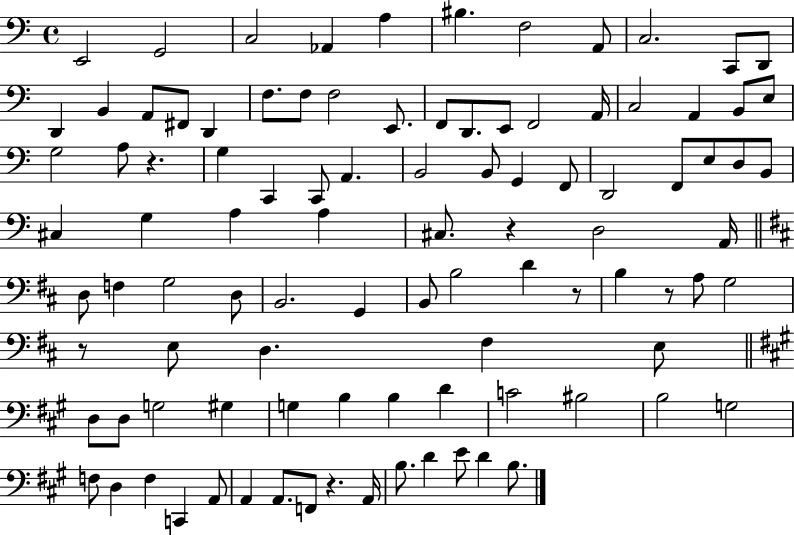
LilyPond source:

{
  \clef bass
  \time 4/4
  \defaultTimeSignature
  \key c \major
  e,2 g,2 | c2 aes,4 a4 | bis4. f2 a,8 | c2. c,8 d,8 | \break d,4 b,4 a,8 fis,8 d,4 | f8. f8 f2 e,8. | f,8 d,8. e,8 f,2 a,16 | c2 a,4 b,8 e8 | \break g2 a8 r4. | g4 c,4 c,8 a,4. | b,2 b,8 g,4 f,8 | d,2 f,8 e8 d8 b,8 | \break cis4 g4 a4 a4 | cis8. r4 d2 a,16 | \bar "||" \break \key d \major d8 f4 g2 d8 | b,2. g,4 | b,8 b2 d'4 r8 | b4 r8 a8 g2 | \break r8 e8 d4. fis4 e8 | \bar "||" \break \key a \major d8 d8 g2 gis4 | g4 b4 b4 d'4 | c'2 bis2 | b2 g2 | \break f8 d4 f4 c,4 a,8 | a,4 a,8. f,8 r4. a,16 | b8. d'4 e'8 d'4 b8. | \bar "|."
}